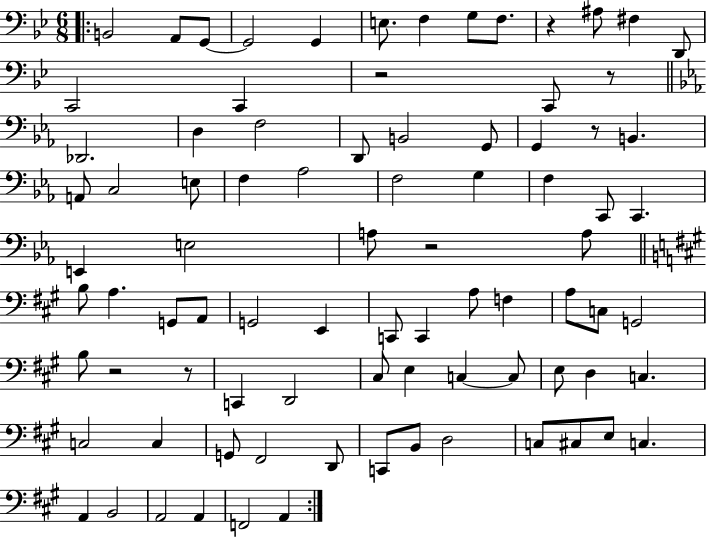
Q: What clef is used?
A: bass